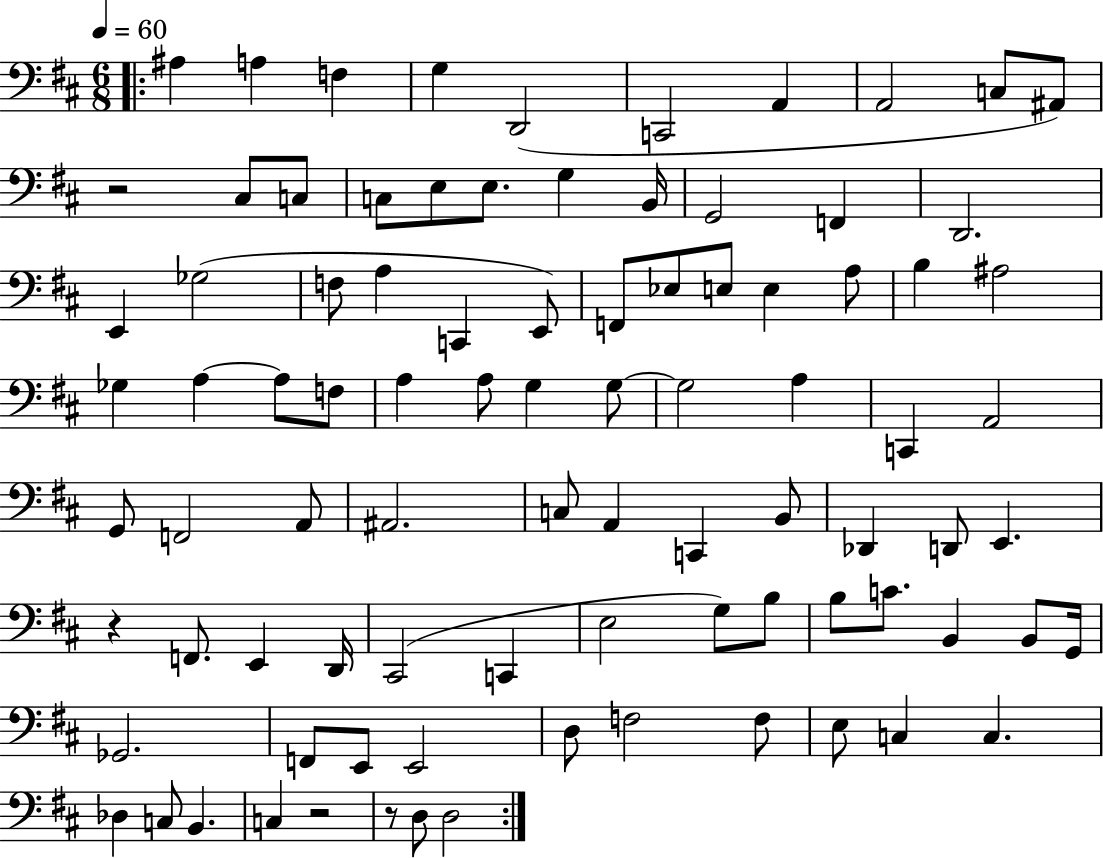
X:1
T:
M:6/8
L:1/8
Q:1/4=60
K:D clef=bass
|: ^A,2 =A,2 =F,2 | G,2 (D,,4 | =C,,4 A,,2 | A,,4 =C, ^A,,) |
z4 C, =C, | =C, E, E,3/2 G,2 B,,/2 | G,,4 =F,,2 | D,,6 |
E,,2 (_G,4 | =F, A,2 =C,,2 E,,) | =F,, _E, =E, =E,2 A, | B,2 ^A,4 |
_G,2 A,2- A, =F, | A,2 A, G,2 G,- | G,4 A,2 | =C,,2 A,,4 |
G,, =F,,4 A,, | ^A,,6 | =C, A,,2 =C,,2 B,, | _D,,2 =D,, E,,3 |
z2 =F,,3/2 E,,2 D,,/2 | (C,,4 =C,,2 | E,4 G,) B, | B, =C3/2 B,,2 B,, G,,/2 |
_G,,6 | =F,, E,, E,,4 | D, =F,4 =F, | E, =C,2 =C,3 |
_D,2 =C, B,,3 | =C,2 z4 | z D, D,4 :|